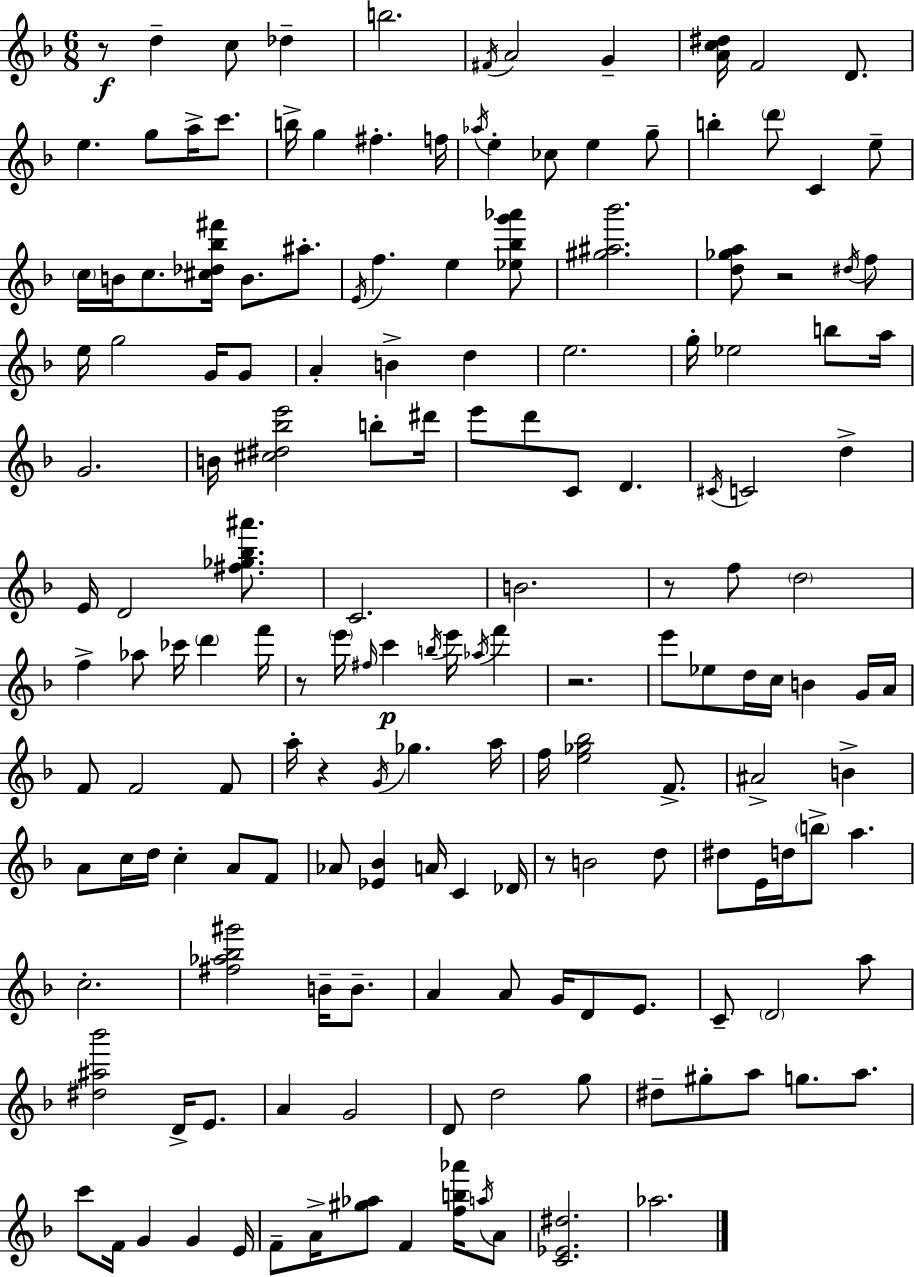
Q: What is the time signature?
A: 6/8